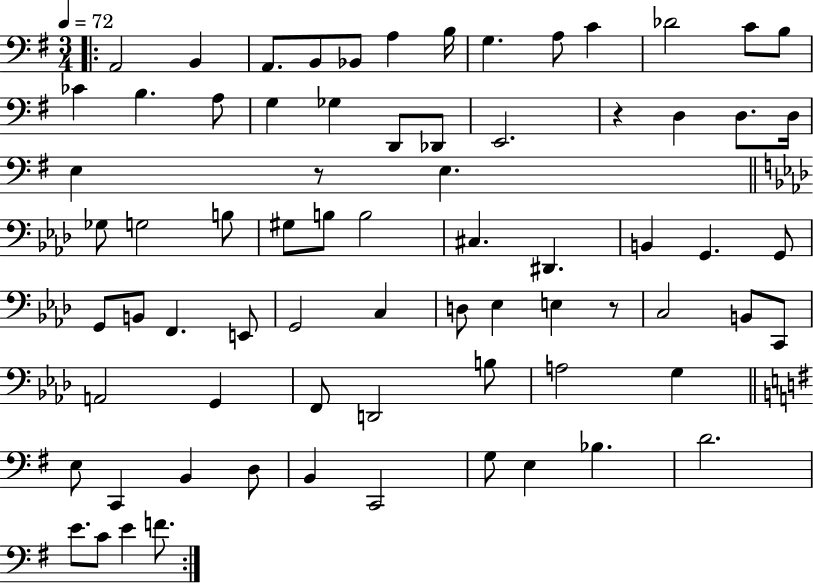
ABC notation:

X:1
T:
M:3/4
L:1/8
Q:1/4=72
K:G clef=bass
|: A,,4 B,,2 | A,,3/2 B,, _B,, A,2 =B,/2 | G,3 A, C2 | _D4 C B, |
_C2 B,3 A, | G,2 _G,2 D,, _D,, | E,,6 | z2 D,2 D,3/2 D,/2 |
E,2 z E,3 ||
K:Ab clef=bass
_G, =G,4 =B, | ^G, =B, =B,4 | ^C,3 ^D,,3 | =B,,2 G,,3 G,, |
G,, =B,, F,,3 =E,, | G,,4 C,2 | =D, E,2 =E,2 z | C,4 =B,, C,, |
=A,,4 G,,2 | F,, =D,,4 =B, | =A,4 G,2 ||
K:G clef=bass
E, C,,2 B,,2 D, | B,,2 C,,4 | G, E,2 _B,3 | D6 |
E3/2 C E2 =F3/2 :|